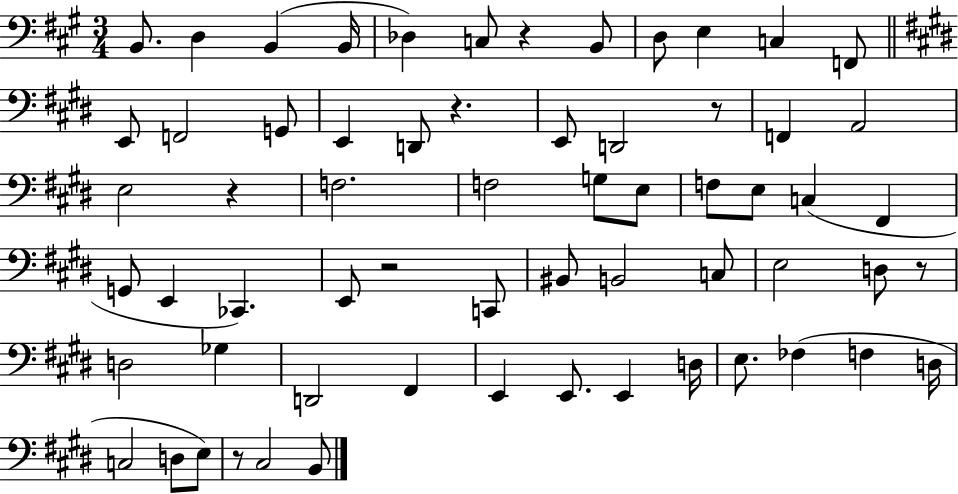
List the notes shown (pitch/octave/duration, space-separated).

B2/e. D3/q B2/q B2/s Db3/q C3/e R/q B2/e D3/e E3/q C3/q F2/e E2/e F2/h G2/e E2/q D2/e R/q. E2/e D2/h R/e F2/q A2/h E3/h R/q F3/h. F3/h G3/e E3/e F3/e E3/e C3/q F#2/q G2/e E2/q Cb2/q. E2/e R/h C2/e B#2/e B2/h C3/e E3/h D3/e R/e D3/h Gb3/q D2/h F#2/q E2/q E2/e. E2/q D3/s E3/e. Fb3/q F3/q D3/s C3/h D3/e E3/e R/e C#3/h B2/e